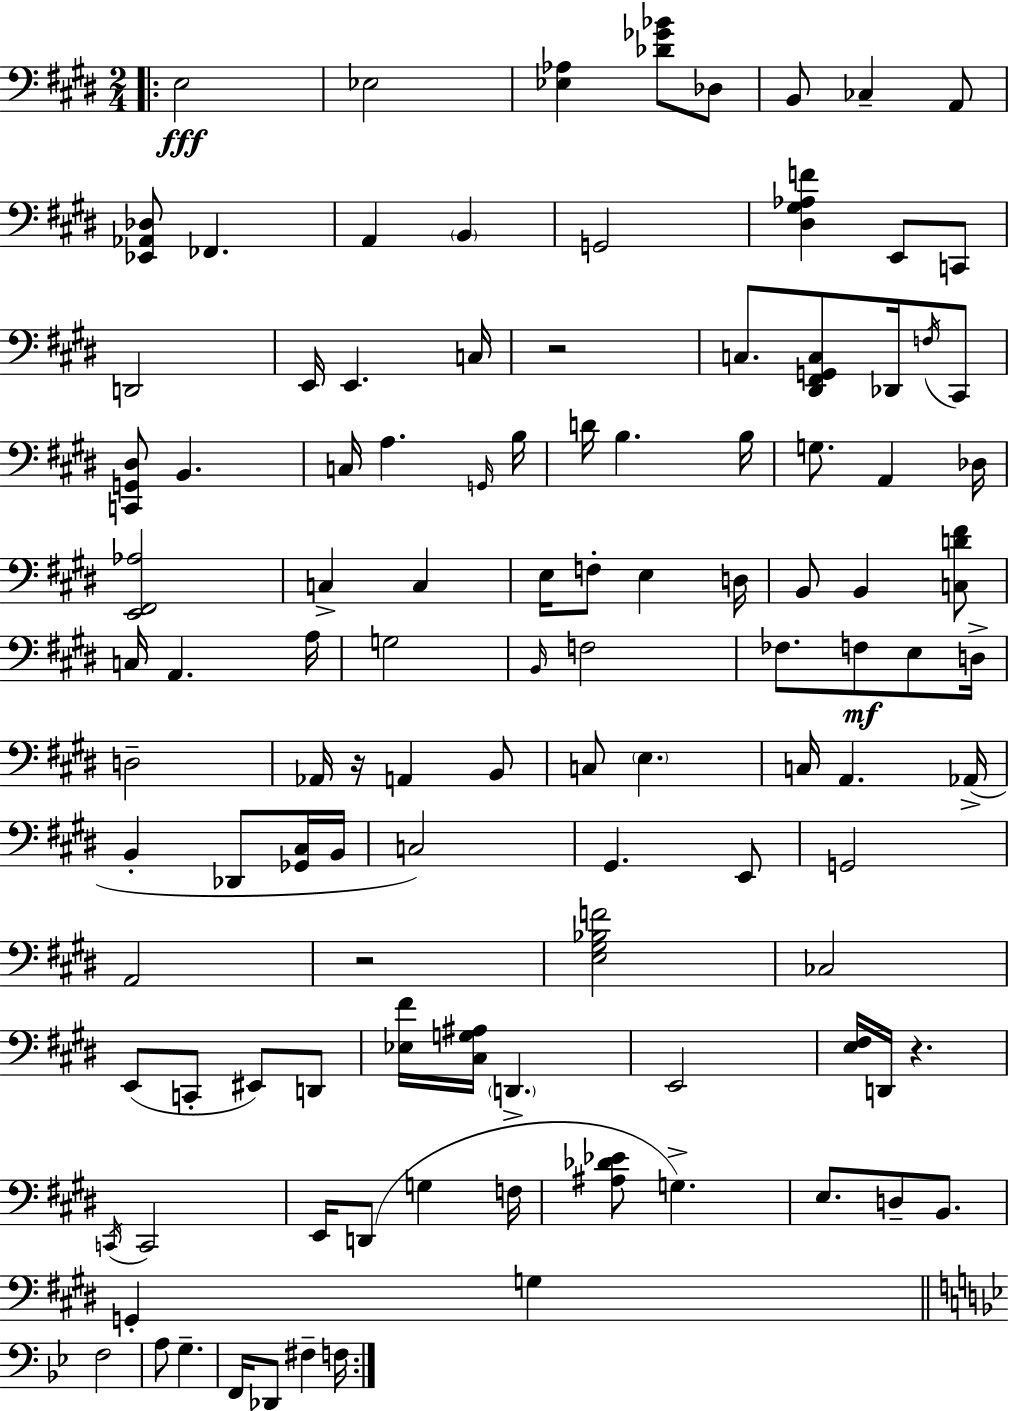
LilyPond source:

{
  \clef bass
  \numericTimeSignature
  \time 2/4
  \key e \major
  \repeat volta 2 { \bar ".|:" e2\fff | ees2 | <ees aes>4 <des' ges' bes'>8 des8 | b,8 ces4-- a,8 | \break <ees, aes, des>8 fes,4. | a,4 \parenthesize b,4 | g,2 | <dis gis aes f'>4 e,8 c,8 | \break d,2 | e,16 e,4. c16 | r2 | c8. <dis, fis, g, c>8 des,16 \acciaccatura { f16 } cis,8 | \break <c, g, dis>8 b,4. | c16 a4. \grace { g,16 } b16 | d'16 b4. b16 | g8. a,4 des16 | \break <e, fis, aes>2 | c4-> c4 | e16 f8-. e4 d16 | b,8 b,4 <c d' fis'>8 | \break c16 a,4. a16 | g2 | \grace { b,16 } f2 | fes8. f8\mf e8 d16-> | \break d2-- | aes,16 r16 a,4 b,8 | c8 \parenthesize e4. | c16 a,4. aes,16->( | \break b,4-. des,8 <ges, cis>16 b,16 | c2) | gis,4. e,8 | g,2 | \break a,2 | r2 | <e gis bes f'>2 | ces2 | \break e,8( c,8-. eis,8) d,8 | <ees fis'>16 <cis g ais>16 \parenthesize d,4.-> | e,2 | <e fis>16 d,16 r4. | \break \acciaccatura { c,16 } c,2 | e,16 d,8( g4 f16 | <ais des' ees'>8 g4.->) | e8. d8-- b,8. | \break g,4-. g4 | \bar "||" \break \key bes \major f2 | a8 g4.-- | f,16 des,8 fis4-- f16 | }
}